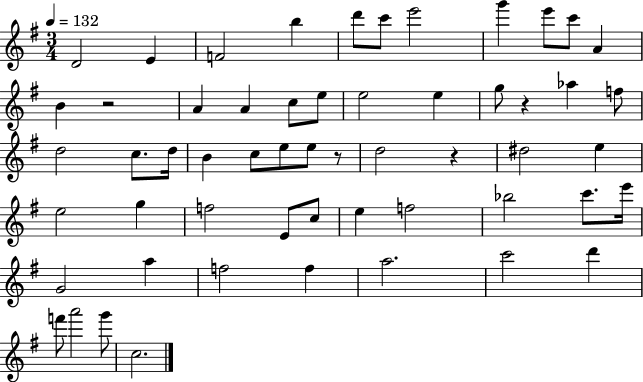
{
  \clef treble
  \numericTimeSignature
  \time 3/4
  \key g \major
  \tempo 4 = 132
  d'2 e'4 | f'2 b''4 | d'''8 c'''8 e'''2 | g'''4 e'''8 c'''8 a'4 | \break b'4 r2 | a'4 a'4 c''8 e''8 | e''2 e''4 | g''8 r4 aes''4 f''8 | \break d''2 c''8. d''16 | b'4 c''8 e''8 e''8 r8 | d''2 r4 | dis''2 e''4 | \break e''2 g''4 | f''2 e'8 c''8 | e''4 f''2 | bes''2 c'''8. e'''16 | \break g'2 a''4 | f''2 f''4 | a''2. | c'''2 d'''4 | \break f'''8 a'''2 g'''8 | c''2. | \bar "|."
}